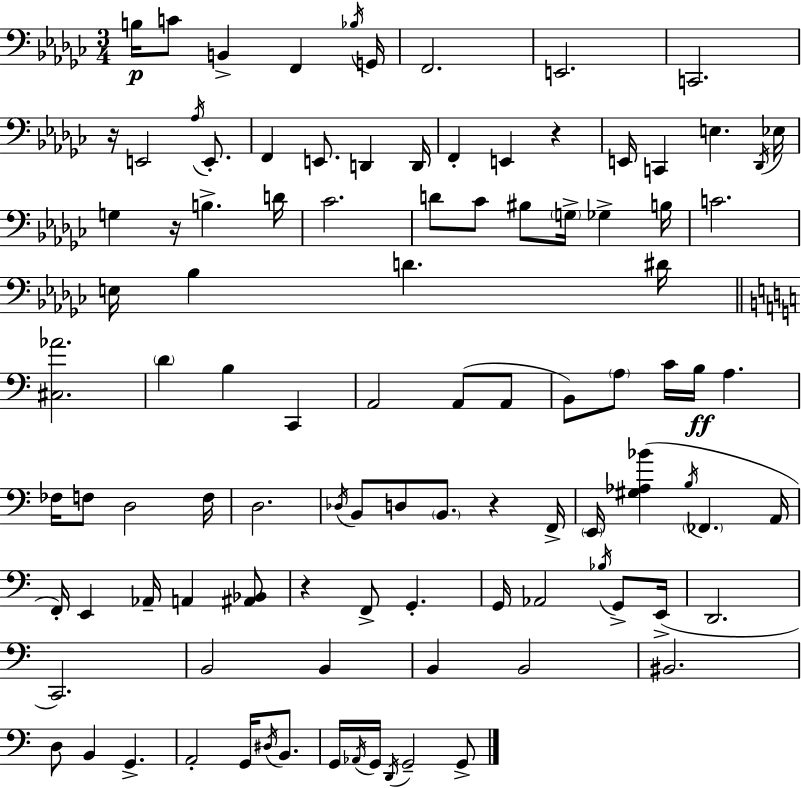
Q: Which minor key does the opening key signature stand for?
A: Eb minor